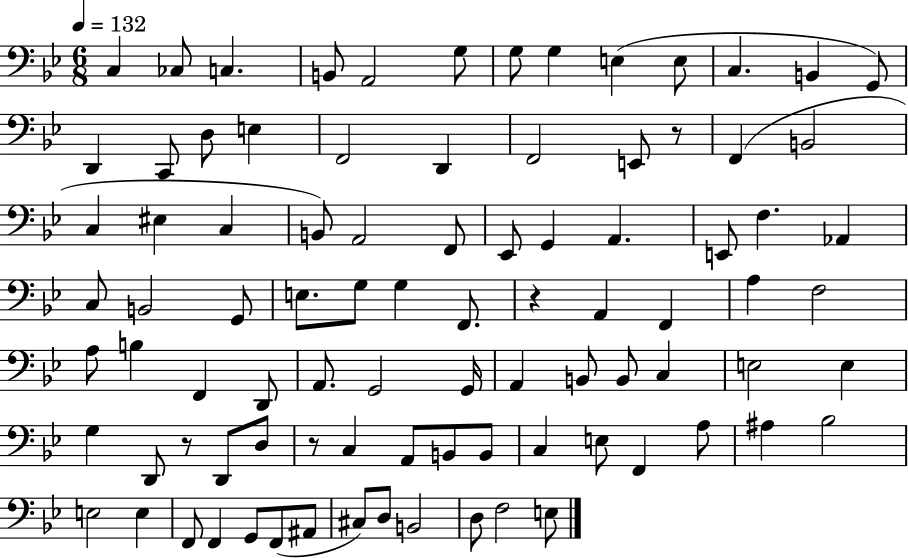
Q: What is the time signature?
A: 6/8